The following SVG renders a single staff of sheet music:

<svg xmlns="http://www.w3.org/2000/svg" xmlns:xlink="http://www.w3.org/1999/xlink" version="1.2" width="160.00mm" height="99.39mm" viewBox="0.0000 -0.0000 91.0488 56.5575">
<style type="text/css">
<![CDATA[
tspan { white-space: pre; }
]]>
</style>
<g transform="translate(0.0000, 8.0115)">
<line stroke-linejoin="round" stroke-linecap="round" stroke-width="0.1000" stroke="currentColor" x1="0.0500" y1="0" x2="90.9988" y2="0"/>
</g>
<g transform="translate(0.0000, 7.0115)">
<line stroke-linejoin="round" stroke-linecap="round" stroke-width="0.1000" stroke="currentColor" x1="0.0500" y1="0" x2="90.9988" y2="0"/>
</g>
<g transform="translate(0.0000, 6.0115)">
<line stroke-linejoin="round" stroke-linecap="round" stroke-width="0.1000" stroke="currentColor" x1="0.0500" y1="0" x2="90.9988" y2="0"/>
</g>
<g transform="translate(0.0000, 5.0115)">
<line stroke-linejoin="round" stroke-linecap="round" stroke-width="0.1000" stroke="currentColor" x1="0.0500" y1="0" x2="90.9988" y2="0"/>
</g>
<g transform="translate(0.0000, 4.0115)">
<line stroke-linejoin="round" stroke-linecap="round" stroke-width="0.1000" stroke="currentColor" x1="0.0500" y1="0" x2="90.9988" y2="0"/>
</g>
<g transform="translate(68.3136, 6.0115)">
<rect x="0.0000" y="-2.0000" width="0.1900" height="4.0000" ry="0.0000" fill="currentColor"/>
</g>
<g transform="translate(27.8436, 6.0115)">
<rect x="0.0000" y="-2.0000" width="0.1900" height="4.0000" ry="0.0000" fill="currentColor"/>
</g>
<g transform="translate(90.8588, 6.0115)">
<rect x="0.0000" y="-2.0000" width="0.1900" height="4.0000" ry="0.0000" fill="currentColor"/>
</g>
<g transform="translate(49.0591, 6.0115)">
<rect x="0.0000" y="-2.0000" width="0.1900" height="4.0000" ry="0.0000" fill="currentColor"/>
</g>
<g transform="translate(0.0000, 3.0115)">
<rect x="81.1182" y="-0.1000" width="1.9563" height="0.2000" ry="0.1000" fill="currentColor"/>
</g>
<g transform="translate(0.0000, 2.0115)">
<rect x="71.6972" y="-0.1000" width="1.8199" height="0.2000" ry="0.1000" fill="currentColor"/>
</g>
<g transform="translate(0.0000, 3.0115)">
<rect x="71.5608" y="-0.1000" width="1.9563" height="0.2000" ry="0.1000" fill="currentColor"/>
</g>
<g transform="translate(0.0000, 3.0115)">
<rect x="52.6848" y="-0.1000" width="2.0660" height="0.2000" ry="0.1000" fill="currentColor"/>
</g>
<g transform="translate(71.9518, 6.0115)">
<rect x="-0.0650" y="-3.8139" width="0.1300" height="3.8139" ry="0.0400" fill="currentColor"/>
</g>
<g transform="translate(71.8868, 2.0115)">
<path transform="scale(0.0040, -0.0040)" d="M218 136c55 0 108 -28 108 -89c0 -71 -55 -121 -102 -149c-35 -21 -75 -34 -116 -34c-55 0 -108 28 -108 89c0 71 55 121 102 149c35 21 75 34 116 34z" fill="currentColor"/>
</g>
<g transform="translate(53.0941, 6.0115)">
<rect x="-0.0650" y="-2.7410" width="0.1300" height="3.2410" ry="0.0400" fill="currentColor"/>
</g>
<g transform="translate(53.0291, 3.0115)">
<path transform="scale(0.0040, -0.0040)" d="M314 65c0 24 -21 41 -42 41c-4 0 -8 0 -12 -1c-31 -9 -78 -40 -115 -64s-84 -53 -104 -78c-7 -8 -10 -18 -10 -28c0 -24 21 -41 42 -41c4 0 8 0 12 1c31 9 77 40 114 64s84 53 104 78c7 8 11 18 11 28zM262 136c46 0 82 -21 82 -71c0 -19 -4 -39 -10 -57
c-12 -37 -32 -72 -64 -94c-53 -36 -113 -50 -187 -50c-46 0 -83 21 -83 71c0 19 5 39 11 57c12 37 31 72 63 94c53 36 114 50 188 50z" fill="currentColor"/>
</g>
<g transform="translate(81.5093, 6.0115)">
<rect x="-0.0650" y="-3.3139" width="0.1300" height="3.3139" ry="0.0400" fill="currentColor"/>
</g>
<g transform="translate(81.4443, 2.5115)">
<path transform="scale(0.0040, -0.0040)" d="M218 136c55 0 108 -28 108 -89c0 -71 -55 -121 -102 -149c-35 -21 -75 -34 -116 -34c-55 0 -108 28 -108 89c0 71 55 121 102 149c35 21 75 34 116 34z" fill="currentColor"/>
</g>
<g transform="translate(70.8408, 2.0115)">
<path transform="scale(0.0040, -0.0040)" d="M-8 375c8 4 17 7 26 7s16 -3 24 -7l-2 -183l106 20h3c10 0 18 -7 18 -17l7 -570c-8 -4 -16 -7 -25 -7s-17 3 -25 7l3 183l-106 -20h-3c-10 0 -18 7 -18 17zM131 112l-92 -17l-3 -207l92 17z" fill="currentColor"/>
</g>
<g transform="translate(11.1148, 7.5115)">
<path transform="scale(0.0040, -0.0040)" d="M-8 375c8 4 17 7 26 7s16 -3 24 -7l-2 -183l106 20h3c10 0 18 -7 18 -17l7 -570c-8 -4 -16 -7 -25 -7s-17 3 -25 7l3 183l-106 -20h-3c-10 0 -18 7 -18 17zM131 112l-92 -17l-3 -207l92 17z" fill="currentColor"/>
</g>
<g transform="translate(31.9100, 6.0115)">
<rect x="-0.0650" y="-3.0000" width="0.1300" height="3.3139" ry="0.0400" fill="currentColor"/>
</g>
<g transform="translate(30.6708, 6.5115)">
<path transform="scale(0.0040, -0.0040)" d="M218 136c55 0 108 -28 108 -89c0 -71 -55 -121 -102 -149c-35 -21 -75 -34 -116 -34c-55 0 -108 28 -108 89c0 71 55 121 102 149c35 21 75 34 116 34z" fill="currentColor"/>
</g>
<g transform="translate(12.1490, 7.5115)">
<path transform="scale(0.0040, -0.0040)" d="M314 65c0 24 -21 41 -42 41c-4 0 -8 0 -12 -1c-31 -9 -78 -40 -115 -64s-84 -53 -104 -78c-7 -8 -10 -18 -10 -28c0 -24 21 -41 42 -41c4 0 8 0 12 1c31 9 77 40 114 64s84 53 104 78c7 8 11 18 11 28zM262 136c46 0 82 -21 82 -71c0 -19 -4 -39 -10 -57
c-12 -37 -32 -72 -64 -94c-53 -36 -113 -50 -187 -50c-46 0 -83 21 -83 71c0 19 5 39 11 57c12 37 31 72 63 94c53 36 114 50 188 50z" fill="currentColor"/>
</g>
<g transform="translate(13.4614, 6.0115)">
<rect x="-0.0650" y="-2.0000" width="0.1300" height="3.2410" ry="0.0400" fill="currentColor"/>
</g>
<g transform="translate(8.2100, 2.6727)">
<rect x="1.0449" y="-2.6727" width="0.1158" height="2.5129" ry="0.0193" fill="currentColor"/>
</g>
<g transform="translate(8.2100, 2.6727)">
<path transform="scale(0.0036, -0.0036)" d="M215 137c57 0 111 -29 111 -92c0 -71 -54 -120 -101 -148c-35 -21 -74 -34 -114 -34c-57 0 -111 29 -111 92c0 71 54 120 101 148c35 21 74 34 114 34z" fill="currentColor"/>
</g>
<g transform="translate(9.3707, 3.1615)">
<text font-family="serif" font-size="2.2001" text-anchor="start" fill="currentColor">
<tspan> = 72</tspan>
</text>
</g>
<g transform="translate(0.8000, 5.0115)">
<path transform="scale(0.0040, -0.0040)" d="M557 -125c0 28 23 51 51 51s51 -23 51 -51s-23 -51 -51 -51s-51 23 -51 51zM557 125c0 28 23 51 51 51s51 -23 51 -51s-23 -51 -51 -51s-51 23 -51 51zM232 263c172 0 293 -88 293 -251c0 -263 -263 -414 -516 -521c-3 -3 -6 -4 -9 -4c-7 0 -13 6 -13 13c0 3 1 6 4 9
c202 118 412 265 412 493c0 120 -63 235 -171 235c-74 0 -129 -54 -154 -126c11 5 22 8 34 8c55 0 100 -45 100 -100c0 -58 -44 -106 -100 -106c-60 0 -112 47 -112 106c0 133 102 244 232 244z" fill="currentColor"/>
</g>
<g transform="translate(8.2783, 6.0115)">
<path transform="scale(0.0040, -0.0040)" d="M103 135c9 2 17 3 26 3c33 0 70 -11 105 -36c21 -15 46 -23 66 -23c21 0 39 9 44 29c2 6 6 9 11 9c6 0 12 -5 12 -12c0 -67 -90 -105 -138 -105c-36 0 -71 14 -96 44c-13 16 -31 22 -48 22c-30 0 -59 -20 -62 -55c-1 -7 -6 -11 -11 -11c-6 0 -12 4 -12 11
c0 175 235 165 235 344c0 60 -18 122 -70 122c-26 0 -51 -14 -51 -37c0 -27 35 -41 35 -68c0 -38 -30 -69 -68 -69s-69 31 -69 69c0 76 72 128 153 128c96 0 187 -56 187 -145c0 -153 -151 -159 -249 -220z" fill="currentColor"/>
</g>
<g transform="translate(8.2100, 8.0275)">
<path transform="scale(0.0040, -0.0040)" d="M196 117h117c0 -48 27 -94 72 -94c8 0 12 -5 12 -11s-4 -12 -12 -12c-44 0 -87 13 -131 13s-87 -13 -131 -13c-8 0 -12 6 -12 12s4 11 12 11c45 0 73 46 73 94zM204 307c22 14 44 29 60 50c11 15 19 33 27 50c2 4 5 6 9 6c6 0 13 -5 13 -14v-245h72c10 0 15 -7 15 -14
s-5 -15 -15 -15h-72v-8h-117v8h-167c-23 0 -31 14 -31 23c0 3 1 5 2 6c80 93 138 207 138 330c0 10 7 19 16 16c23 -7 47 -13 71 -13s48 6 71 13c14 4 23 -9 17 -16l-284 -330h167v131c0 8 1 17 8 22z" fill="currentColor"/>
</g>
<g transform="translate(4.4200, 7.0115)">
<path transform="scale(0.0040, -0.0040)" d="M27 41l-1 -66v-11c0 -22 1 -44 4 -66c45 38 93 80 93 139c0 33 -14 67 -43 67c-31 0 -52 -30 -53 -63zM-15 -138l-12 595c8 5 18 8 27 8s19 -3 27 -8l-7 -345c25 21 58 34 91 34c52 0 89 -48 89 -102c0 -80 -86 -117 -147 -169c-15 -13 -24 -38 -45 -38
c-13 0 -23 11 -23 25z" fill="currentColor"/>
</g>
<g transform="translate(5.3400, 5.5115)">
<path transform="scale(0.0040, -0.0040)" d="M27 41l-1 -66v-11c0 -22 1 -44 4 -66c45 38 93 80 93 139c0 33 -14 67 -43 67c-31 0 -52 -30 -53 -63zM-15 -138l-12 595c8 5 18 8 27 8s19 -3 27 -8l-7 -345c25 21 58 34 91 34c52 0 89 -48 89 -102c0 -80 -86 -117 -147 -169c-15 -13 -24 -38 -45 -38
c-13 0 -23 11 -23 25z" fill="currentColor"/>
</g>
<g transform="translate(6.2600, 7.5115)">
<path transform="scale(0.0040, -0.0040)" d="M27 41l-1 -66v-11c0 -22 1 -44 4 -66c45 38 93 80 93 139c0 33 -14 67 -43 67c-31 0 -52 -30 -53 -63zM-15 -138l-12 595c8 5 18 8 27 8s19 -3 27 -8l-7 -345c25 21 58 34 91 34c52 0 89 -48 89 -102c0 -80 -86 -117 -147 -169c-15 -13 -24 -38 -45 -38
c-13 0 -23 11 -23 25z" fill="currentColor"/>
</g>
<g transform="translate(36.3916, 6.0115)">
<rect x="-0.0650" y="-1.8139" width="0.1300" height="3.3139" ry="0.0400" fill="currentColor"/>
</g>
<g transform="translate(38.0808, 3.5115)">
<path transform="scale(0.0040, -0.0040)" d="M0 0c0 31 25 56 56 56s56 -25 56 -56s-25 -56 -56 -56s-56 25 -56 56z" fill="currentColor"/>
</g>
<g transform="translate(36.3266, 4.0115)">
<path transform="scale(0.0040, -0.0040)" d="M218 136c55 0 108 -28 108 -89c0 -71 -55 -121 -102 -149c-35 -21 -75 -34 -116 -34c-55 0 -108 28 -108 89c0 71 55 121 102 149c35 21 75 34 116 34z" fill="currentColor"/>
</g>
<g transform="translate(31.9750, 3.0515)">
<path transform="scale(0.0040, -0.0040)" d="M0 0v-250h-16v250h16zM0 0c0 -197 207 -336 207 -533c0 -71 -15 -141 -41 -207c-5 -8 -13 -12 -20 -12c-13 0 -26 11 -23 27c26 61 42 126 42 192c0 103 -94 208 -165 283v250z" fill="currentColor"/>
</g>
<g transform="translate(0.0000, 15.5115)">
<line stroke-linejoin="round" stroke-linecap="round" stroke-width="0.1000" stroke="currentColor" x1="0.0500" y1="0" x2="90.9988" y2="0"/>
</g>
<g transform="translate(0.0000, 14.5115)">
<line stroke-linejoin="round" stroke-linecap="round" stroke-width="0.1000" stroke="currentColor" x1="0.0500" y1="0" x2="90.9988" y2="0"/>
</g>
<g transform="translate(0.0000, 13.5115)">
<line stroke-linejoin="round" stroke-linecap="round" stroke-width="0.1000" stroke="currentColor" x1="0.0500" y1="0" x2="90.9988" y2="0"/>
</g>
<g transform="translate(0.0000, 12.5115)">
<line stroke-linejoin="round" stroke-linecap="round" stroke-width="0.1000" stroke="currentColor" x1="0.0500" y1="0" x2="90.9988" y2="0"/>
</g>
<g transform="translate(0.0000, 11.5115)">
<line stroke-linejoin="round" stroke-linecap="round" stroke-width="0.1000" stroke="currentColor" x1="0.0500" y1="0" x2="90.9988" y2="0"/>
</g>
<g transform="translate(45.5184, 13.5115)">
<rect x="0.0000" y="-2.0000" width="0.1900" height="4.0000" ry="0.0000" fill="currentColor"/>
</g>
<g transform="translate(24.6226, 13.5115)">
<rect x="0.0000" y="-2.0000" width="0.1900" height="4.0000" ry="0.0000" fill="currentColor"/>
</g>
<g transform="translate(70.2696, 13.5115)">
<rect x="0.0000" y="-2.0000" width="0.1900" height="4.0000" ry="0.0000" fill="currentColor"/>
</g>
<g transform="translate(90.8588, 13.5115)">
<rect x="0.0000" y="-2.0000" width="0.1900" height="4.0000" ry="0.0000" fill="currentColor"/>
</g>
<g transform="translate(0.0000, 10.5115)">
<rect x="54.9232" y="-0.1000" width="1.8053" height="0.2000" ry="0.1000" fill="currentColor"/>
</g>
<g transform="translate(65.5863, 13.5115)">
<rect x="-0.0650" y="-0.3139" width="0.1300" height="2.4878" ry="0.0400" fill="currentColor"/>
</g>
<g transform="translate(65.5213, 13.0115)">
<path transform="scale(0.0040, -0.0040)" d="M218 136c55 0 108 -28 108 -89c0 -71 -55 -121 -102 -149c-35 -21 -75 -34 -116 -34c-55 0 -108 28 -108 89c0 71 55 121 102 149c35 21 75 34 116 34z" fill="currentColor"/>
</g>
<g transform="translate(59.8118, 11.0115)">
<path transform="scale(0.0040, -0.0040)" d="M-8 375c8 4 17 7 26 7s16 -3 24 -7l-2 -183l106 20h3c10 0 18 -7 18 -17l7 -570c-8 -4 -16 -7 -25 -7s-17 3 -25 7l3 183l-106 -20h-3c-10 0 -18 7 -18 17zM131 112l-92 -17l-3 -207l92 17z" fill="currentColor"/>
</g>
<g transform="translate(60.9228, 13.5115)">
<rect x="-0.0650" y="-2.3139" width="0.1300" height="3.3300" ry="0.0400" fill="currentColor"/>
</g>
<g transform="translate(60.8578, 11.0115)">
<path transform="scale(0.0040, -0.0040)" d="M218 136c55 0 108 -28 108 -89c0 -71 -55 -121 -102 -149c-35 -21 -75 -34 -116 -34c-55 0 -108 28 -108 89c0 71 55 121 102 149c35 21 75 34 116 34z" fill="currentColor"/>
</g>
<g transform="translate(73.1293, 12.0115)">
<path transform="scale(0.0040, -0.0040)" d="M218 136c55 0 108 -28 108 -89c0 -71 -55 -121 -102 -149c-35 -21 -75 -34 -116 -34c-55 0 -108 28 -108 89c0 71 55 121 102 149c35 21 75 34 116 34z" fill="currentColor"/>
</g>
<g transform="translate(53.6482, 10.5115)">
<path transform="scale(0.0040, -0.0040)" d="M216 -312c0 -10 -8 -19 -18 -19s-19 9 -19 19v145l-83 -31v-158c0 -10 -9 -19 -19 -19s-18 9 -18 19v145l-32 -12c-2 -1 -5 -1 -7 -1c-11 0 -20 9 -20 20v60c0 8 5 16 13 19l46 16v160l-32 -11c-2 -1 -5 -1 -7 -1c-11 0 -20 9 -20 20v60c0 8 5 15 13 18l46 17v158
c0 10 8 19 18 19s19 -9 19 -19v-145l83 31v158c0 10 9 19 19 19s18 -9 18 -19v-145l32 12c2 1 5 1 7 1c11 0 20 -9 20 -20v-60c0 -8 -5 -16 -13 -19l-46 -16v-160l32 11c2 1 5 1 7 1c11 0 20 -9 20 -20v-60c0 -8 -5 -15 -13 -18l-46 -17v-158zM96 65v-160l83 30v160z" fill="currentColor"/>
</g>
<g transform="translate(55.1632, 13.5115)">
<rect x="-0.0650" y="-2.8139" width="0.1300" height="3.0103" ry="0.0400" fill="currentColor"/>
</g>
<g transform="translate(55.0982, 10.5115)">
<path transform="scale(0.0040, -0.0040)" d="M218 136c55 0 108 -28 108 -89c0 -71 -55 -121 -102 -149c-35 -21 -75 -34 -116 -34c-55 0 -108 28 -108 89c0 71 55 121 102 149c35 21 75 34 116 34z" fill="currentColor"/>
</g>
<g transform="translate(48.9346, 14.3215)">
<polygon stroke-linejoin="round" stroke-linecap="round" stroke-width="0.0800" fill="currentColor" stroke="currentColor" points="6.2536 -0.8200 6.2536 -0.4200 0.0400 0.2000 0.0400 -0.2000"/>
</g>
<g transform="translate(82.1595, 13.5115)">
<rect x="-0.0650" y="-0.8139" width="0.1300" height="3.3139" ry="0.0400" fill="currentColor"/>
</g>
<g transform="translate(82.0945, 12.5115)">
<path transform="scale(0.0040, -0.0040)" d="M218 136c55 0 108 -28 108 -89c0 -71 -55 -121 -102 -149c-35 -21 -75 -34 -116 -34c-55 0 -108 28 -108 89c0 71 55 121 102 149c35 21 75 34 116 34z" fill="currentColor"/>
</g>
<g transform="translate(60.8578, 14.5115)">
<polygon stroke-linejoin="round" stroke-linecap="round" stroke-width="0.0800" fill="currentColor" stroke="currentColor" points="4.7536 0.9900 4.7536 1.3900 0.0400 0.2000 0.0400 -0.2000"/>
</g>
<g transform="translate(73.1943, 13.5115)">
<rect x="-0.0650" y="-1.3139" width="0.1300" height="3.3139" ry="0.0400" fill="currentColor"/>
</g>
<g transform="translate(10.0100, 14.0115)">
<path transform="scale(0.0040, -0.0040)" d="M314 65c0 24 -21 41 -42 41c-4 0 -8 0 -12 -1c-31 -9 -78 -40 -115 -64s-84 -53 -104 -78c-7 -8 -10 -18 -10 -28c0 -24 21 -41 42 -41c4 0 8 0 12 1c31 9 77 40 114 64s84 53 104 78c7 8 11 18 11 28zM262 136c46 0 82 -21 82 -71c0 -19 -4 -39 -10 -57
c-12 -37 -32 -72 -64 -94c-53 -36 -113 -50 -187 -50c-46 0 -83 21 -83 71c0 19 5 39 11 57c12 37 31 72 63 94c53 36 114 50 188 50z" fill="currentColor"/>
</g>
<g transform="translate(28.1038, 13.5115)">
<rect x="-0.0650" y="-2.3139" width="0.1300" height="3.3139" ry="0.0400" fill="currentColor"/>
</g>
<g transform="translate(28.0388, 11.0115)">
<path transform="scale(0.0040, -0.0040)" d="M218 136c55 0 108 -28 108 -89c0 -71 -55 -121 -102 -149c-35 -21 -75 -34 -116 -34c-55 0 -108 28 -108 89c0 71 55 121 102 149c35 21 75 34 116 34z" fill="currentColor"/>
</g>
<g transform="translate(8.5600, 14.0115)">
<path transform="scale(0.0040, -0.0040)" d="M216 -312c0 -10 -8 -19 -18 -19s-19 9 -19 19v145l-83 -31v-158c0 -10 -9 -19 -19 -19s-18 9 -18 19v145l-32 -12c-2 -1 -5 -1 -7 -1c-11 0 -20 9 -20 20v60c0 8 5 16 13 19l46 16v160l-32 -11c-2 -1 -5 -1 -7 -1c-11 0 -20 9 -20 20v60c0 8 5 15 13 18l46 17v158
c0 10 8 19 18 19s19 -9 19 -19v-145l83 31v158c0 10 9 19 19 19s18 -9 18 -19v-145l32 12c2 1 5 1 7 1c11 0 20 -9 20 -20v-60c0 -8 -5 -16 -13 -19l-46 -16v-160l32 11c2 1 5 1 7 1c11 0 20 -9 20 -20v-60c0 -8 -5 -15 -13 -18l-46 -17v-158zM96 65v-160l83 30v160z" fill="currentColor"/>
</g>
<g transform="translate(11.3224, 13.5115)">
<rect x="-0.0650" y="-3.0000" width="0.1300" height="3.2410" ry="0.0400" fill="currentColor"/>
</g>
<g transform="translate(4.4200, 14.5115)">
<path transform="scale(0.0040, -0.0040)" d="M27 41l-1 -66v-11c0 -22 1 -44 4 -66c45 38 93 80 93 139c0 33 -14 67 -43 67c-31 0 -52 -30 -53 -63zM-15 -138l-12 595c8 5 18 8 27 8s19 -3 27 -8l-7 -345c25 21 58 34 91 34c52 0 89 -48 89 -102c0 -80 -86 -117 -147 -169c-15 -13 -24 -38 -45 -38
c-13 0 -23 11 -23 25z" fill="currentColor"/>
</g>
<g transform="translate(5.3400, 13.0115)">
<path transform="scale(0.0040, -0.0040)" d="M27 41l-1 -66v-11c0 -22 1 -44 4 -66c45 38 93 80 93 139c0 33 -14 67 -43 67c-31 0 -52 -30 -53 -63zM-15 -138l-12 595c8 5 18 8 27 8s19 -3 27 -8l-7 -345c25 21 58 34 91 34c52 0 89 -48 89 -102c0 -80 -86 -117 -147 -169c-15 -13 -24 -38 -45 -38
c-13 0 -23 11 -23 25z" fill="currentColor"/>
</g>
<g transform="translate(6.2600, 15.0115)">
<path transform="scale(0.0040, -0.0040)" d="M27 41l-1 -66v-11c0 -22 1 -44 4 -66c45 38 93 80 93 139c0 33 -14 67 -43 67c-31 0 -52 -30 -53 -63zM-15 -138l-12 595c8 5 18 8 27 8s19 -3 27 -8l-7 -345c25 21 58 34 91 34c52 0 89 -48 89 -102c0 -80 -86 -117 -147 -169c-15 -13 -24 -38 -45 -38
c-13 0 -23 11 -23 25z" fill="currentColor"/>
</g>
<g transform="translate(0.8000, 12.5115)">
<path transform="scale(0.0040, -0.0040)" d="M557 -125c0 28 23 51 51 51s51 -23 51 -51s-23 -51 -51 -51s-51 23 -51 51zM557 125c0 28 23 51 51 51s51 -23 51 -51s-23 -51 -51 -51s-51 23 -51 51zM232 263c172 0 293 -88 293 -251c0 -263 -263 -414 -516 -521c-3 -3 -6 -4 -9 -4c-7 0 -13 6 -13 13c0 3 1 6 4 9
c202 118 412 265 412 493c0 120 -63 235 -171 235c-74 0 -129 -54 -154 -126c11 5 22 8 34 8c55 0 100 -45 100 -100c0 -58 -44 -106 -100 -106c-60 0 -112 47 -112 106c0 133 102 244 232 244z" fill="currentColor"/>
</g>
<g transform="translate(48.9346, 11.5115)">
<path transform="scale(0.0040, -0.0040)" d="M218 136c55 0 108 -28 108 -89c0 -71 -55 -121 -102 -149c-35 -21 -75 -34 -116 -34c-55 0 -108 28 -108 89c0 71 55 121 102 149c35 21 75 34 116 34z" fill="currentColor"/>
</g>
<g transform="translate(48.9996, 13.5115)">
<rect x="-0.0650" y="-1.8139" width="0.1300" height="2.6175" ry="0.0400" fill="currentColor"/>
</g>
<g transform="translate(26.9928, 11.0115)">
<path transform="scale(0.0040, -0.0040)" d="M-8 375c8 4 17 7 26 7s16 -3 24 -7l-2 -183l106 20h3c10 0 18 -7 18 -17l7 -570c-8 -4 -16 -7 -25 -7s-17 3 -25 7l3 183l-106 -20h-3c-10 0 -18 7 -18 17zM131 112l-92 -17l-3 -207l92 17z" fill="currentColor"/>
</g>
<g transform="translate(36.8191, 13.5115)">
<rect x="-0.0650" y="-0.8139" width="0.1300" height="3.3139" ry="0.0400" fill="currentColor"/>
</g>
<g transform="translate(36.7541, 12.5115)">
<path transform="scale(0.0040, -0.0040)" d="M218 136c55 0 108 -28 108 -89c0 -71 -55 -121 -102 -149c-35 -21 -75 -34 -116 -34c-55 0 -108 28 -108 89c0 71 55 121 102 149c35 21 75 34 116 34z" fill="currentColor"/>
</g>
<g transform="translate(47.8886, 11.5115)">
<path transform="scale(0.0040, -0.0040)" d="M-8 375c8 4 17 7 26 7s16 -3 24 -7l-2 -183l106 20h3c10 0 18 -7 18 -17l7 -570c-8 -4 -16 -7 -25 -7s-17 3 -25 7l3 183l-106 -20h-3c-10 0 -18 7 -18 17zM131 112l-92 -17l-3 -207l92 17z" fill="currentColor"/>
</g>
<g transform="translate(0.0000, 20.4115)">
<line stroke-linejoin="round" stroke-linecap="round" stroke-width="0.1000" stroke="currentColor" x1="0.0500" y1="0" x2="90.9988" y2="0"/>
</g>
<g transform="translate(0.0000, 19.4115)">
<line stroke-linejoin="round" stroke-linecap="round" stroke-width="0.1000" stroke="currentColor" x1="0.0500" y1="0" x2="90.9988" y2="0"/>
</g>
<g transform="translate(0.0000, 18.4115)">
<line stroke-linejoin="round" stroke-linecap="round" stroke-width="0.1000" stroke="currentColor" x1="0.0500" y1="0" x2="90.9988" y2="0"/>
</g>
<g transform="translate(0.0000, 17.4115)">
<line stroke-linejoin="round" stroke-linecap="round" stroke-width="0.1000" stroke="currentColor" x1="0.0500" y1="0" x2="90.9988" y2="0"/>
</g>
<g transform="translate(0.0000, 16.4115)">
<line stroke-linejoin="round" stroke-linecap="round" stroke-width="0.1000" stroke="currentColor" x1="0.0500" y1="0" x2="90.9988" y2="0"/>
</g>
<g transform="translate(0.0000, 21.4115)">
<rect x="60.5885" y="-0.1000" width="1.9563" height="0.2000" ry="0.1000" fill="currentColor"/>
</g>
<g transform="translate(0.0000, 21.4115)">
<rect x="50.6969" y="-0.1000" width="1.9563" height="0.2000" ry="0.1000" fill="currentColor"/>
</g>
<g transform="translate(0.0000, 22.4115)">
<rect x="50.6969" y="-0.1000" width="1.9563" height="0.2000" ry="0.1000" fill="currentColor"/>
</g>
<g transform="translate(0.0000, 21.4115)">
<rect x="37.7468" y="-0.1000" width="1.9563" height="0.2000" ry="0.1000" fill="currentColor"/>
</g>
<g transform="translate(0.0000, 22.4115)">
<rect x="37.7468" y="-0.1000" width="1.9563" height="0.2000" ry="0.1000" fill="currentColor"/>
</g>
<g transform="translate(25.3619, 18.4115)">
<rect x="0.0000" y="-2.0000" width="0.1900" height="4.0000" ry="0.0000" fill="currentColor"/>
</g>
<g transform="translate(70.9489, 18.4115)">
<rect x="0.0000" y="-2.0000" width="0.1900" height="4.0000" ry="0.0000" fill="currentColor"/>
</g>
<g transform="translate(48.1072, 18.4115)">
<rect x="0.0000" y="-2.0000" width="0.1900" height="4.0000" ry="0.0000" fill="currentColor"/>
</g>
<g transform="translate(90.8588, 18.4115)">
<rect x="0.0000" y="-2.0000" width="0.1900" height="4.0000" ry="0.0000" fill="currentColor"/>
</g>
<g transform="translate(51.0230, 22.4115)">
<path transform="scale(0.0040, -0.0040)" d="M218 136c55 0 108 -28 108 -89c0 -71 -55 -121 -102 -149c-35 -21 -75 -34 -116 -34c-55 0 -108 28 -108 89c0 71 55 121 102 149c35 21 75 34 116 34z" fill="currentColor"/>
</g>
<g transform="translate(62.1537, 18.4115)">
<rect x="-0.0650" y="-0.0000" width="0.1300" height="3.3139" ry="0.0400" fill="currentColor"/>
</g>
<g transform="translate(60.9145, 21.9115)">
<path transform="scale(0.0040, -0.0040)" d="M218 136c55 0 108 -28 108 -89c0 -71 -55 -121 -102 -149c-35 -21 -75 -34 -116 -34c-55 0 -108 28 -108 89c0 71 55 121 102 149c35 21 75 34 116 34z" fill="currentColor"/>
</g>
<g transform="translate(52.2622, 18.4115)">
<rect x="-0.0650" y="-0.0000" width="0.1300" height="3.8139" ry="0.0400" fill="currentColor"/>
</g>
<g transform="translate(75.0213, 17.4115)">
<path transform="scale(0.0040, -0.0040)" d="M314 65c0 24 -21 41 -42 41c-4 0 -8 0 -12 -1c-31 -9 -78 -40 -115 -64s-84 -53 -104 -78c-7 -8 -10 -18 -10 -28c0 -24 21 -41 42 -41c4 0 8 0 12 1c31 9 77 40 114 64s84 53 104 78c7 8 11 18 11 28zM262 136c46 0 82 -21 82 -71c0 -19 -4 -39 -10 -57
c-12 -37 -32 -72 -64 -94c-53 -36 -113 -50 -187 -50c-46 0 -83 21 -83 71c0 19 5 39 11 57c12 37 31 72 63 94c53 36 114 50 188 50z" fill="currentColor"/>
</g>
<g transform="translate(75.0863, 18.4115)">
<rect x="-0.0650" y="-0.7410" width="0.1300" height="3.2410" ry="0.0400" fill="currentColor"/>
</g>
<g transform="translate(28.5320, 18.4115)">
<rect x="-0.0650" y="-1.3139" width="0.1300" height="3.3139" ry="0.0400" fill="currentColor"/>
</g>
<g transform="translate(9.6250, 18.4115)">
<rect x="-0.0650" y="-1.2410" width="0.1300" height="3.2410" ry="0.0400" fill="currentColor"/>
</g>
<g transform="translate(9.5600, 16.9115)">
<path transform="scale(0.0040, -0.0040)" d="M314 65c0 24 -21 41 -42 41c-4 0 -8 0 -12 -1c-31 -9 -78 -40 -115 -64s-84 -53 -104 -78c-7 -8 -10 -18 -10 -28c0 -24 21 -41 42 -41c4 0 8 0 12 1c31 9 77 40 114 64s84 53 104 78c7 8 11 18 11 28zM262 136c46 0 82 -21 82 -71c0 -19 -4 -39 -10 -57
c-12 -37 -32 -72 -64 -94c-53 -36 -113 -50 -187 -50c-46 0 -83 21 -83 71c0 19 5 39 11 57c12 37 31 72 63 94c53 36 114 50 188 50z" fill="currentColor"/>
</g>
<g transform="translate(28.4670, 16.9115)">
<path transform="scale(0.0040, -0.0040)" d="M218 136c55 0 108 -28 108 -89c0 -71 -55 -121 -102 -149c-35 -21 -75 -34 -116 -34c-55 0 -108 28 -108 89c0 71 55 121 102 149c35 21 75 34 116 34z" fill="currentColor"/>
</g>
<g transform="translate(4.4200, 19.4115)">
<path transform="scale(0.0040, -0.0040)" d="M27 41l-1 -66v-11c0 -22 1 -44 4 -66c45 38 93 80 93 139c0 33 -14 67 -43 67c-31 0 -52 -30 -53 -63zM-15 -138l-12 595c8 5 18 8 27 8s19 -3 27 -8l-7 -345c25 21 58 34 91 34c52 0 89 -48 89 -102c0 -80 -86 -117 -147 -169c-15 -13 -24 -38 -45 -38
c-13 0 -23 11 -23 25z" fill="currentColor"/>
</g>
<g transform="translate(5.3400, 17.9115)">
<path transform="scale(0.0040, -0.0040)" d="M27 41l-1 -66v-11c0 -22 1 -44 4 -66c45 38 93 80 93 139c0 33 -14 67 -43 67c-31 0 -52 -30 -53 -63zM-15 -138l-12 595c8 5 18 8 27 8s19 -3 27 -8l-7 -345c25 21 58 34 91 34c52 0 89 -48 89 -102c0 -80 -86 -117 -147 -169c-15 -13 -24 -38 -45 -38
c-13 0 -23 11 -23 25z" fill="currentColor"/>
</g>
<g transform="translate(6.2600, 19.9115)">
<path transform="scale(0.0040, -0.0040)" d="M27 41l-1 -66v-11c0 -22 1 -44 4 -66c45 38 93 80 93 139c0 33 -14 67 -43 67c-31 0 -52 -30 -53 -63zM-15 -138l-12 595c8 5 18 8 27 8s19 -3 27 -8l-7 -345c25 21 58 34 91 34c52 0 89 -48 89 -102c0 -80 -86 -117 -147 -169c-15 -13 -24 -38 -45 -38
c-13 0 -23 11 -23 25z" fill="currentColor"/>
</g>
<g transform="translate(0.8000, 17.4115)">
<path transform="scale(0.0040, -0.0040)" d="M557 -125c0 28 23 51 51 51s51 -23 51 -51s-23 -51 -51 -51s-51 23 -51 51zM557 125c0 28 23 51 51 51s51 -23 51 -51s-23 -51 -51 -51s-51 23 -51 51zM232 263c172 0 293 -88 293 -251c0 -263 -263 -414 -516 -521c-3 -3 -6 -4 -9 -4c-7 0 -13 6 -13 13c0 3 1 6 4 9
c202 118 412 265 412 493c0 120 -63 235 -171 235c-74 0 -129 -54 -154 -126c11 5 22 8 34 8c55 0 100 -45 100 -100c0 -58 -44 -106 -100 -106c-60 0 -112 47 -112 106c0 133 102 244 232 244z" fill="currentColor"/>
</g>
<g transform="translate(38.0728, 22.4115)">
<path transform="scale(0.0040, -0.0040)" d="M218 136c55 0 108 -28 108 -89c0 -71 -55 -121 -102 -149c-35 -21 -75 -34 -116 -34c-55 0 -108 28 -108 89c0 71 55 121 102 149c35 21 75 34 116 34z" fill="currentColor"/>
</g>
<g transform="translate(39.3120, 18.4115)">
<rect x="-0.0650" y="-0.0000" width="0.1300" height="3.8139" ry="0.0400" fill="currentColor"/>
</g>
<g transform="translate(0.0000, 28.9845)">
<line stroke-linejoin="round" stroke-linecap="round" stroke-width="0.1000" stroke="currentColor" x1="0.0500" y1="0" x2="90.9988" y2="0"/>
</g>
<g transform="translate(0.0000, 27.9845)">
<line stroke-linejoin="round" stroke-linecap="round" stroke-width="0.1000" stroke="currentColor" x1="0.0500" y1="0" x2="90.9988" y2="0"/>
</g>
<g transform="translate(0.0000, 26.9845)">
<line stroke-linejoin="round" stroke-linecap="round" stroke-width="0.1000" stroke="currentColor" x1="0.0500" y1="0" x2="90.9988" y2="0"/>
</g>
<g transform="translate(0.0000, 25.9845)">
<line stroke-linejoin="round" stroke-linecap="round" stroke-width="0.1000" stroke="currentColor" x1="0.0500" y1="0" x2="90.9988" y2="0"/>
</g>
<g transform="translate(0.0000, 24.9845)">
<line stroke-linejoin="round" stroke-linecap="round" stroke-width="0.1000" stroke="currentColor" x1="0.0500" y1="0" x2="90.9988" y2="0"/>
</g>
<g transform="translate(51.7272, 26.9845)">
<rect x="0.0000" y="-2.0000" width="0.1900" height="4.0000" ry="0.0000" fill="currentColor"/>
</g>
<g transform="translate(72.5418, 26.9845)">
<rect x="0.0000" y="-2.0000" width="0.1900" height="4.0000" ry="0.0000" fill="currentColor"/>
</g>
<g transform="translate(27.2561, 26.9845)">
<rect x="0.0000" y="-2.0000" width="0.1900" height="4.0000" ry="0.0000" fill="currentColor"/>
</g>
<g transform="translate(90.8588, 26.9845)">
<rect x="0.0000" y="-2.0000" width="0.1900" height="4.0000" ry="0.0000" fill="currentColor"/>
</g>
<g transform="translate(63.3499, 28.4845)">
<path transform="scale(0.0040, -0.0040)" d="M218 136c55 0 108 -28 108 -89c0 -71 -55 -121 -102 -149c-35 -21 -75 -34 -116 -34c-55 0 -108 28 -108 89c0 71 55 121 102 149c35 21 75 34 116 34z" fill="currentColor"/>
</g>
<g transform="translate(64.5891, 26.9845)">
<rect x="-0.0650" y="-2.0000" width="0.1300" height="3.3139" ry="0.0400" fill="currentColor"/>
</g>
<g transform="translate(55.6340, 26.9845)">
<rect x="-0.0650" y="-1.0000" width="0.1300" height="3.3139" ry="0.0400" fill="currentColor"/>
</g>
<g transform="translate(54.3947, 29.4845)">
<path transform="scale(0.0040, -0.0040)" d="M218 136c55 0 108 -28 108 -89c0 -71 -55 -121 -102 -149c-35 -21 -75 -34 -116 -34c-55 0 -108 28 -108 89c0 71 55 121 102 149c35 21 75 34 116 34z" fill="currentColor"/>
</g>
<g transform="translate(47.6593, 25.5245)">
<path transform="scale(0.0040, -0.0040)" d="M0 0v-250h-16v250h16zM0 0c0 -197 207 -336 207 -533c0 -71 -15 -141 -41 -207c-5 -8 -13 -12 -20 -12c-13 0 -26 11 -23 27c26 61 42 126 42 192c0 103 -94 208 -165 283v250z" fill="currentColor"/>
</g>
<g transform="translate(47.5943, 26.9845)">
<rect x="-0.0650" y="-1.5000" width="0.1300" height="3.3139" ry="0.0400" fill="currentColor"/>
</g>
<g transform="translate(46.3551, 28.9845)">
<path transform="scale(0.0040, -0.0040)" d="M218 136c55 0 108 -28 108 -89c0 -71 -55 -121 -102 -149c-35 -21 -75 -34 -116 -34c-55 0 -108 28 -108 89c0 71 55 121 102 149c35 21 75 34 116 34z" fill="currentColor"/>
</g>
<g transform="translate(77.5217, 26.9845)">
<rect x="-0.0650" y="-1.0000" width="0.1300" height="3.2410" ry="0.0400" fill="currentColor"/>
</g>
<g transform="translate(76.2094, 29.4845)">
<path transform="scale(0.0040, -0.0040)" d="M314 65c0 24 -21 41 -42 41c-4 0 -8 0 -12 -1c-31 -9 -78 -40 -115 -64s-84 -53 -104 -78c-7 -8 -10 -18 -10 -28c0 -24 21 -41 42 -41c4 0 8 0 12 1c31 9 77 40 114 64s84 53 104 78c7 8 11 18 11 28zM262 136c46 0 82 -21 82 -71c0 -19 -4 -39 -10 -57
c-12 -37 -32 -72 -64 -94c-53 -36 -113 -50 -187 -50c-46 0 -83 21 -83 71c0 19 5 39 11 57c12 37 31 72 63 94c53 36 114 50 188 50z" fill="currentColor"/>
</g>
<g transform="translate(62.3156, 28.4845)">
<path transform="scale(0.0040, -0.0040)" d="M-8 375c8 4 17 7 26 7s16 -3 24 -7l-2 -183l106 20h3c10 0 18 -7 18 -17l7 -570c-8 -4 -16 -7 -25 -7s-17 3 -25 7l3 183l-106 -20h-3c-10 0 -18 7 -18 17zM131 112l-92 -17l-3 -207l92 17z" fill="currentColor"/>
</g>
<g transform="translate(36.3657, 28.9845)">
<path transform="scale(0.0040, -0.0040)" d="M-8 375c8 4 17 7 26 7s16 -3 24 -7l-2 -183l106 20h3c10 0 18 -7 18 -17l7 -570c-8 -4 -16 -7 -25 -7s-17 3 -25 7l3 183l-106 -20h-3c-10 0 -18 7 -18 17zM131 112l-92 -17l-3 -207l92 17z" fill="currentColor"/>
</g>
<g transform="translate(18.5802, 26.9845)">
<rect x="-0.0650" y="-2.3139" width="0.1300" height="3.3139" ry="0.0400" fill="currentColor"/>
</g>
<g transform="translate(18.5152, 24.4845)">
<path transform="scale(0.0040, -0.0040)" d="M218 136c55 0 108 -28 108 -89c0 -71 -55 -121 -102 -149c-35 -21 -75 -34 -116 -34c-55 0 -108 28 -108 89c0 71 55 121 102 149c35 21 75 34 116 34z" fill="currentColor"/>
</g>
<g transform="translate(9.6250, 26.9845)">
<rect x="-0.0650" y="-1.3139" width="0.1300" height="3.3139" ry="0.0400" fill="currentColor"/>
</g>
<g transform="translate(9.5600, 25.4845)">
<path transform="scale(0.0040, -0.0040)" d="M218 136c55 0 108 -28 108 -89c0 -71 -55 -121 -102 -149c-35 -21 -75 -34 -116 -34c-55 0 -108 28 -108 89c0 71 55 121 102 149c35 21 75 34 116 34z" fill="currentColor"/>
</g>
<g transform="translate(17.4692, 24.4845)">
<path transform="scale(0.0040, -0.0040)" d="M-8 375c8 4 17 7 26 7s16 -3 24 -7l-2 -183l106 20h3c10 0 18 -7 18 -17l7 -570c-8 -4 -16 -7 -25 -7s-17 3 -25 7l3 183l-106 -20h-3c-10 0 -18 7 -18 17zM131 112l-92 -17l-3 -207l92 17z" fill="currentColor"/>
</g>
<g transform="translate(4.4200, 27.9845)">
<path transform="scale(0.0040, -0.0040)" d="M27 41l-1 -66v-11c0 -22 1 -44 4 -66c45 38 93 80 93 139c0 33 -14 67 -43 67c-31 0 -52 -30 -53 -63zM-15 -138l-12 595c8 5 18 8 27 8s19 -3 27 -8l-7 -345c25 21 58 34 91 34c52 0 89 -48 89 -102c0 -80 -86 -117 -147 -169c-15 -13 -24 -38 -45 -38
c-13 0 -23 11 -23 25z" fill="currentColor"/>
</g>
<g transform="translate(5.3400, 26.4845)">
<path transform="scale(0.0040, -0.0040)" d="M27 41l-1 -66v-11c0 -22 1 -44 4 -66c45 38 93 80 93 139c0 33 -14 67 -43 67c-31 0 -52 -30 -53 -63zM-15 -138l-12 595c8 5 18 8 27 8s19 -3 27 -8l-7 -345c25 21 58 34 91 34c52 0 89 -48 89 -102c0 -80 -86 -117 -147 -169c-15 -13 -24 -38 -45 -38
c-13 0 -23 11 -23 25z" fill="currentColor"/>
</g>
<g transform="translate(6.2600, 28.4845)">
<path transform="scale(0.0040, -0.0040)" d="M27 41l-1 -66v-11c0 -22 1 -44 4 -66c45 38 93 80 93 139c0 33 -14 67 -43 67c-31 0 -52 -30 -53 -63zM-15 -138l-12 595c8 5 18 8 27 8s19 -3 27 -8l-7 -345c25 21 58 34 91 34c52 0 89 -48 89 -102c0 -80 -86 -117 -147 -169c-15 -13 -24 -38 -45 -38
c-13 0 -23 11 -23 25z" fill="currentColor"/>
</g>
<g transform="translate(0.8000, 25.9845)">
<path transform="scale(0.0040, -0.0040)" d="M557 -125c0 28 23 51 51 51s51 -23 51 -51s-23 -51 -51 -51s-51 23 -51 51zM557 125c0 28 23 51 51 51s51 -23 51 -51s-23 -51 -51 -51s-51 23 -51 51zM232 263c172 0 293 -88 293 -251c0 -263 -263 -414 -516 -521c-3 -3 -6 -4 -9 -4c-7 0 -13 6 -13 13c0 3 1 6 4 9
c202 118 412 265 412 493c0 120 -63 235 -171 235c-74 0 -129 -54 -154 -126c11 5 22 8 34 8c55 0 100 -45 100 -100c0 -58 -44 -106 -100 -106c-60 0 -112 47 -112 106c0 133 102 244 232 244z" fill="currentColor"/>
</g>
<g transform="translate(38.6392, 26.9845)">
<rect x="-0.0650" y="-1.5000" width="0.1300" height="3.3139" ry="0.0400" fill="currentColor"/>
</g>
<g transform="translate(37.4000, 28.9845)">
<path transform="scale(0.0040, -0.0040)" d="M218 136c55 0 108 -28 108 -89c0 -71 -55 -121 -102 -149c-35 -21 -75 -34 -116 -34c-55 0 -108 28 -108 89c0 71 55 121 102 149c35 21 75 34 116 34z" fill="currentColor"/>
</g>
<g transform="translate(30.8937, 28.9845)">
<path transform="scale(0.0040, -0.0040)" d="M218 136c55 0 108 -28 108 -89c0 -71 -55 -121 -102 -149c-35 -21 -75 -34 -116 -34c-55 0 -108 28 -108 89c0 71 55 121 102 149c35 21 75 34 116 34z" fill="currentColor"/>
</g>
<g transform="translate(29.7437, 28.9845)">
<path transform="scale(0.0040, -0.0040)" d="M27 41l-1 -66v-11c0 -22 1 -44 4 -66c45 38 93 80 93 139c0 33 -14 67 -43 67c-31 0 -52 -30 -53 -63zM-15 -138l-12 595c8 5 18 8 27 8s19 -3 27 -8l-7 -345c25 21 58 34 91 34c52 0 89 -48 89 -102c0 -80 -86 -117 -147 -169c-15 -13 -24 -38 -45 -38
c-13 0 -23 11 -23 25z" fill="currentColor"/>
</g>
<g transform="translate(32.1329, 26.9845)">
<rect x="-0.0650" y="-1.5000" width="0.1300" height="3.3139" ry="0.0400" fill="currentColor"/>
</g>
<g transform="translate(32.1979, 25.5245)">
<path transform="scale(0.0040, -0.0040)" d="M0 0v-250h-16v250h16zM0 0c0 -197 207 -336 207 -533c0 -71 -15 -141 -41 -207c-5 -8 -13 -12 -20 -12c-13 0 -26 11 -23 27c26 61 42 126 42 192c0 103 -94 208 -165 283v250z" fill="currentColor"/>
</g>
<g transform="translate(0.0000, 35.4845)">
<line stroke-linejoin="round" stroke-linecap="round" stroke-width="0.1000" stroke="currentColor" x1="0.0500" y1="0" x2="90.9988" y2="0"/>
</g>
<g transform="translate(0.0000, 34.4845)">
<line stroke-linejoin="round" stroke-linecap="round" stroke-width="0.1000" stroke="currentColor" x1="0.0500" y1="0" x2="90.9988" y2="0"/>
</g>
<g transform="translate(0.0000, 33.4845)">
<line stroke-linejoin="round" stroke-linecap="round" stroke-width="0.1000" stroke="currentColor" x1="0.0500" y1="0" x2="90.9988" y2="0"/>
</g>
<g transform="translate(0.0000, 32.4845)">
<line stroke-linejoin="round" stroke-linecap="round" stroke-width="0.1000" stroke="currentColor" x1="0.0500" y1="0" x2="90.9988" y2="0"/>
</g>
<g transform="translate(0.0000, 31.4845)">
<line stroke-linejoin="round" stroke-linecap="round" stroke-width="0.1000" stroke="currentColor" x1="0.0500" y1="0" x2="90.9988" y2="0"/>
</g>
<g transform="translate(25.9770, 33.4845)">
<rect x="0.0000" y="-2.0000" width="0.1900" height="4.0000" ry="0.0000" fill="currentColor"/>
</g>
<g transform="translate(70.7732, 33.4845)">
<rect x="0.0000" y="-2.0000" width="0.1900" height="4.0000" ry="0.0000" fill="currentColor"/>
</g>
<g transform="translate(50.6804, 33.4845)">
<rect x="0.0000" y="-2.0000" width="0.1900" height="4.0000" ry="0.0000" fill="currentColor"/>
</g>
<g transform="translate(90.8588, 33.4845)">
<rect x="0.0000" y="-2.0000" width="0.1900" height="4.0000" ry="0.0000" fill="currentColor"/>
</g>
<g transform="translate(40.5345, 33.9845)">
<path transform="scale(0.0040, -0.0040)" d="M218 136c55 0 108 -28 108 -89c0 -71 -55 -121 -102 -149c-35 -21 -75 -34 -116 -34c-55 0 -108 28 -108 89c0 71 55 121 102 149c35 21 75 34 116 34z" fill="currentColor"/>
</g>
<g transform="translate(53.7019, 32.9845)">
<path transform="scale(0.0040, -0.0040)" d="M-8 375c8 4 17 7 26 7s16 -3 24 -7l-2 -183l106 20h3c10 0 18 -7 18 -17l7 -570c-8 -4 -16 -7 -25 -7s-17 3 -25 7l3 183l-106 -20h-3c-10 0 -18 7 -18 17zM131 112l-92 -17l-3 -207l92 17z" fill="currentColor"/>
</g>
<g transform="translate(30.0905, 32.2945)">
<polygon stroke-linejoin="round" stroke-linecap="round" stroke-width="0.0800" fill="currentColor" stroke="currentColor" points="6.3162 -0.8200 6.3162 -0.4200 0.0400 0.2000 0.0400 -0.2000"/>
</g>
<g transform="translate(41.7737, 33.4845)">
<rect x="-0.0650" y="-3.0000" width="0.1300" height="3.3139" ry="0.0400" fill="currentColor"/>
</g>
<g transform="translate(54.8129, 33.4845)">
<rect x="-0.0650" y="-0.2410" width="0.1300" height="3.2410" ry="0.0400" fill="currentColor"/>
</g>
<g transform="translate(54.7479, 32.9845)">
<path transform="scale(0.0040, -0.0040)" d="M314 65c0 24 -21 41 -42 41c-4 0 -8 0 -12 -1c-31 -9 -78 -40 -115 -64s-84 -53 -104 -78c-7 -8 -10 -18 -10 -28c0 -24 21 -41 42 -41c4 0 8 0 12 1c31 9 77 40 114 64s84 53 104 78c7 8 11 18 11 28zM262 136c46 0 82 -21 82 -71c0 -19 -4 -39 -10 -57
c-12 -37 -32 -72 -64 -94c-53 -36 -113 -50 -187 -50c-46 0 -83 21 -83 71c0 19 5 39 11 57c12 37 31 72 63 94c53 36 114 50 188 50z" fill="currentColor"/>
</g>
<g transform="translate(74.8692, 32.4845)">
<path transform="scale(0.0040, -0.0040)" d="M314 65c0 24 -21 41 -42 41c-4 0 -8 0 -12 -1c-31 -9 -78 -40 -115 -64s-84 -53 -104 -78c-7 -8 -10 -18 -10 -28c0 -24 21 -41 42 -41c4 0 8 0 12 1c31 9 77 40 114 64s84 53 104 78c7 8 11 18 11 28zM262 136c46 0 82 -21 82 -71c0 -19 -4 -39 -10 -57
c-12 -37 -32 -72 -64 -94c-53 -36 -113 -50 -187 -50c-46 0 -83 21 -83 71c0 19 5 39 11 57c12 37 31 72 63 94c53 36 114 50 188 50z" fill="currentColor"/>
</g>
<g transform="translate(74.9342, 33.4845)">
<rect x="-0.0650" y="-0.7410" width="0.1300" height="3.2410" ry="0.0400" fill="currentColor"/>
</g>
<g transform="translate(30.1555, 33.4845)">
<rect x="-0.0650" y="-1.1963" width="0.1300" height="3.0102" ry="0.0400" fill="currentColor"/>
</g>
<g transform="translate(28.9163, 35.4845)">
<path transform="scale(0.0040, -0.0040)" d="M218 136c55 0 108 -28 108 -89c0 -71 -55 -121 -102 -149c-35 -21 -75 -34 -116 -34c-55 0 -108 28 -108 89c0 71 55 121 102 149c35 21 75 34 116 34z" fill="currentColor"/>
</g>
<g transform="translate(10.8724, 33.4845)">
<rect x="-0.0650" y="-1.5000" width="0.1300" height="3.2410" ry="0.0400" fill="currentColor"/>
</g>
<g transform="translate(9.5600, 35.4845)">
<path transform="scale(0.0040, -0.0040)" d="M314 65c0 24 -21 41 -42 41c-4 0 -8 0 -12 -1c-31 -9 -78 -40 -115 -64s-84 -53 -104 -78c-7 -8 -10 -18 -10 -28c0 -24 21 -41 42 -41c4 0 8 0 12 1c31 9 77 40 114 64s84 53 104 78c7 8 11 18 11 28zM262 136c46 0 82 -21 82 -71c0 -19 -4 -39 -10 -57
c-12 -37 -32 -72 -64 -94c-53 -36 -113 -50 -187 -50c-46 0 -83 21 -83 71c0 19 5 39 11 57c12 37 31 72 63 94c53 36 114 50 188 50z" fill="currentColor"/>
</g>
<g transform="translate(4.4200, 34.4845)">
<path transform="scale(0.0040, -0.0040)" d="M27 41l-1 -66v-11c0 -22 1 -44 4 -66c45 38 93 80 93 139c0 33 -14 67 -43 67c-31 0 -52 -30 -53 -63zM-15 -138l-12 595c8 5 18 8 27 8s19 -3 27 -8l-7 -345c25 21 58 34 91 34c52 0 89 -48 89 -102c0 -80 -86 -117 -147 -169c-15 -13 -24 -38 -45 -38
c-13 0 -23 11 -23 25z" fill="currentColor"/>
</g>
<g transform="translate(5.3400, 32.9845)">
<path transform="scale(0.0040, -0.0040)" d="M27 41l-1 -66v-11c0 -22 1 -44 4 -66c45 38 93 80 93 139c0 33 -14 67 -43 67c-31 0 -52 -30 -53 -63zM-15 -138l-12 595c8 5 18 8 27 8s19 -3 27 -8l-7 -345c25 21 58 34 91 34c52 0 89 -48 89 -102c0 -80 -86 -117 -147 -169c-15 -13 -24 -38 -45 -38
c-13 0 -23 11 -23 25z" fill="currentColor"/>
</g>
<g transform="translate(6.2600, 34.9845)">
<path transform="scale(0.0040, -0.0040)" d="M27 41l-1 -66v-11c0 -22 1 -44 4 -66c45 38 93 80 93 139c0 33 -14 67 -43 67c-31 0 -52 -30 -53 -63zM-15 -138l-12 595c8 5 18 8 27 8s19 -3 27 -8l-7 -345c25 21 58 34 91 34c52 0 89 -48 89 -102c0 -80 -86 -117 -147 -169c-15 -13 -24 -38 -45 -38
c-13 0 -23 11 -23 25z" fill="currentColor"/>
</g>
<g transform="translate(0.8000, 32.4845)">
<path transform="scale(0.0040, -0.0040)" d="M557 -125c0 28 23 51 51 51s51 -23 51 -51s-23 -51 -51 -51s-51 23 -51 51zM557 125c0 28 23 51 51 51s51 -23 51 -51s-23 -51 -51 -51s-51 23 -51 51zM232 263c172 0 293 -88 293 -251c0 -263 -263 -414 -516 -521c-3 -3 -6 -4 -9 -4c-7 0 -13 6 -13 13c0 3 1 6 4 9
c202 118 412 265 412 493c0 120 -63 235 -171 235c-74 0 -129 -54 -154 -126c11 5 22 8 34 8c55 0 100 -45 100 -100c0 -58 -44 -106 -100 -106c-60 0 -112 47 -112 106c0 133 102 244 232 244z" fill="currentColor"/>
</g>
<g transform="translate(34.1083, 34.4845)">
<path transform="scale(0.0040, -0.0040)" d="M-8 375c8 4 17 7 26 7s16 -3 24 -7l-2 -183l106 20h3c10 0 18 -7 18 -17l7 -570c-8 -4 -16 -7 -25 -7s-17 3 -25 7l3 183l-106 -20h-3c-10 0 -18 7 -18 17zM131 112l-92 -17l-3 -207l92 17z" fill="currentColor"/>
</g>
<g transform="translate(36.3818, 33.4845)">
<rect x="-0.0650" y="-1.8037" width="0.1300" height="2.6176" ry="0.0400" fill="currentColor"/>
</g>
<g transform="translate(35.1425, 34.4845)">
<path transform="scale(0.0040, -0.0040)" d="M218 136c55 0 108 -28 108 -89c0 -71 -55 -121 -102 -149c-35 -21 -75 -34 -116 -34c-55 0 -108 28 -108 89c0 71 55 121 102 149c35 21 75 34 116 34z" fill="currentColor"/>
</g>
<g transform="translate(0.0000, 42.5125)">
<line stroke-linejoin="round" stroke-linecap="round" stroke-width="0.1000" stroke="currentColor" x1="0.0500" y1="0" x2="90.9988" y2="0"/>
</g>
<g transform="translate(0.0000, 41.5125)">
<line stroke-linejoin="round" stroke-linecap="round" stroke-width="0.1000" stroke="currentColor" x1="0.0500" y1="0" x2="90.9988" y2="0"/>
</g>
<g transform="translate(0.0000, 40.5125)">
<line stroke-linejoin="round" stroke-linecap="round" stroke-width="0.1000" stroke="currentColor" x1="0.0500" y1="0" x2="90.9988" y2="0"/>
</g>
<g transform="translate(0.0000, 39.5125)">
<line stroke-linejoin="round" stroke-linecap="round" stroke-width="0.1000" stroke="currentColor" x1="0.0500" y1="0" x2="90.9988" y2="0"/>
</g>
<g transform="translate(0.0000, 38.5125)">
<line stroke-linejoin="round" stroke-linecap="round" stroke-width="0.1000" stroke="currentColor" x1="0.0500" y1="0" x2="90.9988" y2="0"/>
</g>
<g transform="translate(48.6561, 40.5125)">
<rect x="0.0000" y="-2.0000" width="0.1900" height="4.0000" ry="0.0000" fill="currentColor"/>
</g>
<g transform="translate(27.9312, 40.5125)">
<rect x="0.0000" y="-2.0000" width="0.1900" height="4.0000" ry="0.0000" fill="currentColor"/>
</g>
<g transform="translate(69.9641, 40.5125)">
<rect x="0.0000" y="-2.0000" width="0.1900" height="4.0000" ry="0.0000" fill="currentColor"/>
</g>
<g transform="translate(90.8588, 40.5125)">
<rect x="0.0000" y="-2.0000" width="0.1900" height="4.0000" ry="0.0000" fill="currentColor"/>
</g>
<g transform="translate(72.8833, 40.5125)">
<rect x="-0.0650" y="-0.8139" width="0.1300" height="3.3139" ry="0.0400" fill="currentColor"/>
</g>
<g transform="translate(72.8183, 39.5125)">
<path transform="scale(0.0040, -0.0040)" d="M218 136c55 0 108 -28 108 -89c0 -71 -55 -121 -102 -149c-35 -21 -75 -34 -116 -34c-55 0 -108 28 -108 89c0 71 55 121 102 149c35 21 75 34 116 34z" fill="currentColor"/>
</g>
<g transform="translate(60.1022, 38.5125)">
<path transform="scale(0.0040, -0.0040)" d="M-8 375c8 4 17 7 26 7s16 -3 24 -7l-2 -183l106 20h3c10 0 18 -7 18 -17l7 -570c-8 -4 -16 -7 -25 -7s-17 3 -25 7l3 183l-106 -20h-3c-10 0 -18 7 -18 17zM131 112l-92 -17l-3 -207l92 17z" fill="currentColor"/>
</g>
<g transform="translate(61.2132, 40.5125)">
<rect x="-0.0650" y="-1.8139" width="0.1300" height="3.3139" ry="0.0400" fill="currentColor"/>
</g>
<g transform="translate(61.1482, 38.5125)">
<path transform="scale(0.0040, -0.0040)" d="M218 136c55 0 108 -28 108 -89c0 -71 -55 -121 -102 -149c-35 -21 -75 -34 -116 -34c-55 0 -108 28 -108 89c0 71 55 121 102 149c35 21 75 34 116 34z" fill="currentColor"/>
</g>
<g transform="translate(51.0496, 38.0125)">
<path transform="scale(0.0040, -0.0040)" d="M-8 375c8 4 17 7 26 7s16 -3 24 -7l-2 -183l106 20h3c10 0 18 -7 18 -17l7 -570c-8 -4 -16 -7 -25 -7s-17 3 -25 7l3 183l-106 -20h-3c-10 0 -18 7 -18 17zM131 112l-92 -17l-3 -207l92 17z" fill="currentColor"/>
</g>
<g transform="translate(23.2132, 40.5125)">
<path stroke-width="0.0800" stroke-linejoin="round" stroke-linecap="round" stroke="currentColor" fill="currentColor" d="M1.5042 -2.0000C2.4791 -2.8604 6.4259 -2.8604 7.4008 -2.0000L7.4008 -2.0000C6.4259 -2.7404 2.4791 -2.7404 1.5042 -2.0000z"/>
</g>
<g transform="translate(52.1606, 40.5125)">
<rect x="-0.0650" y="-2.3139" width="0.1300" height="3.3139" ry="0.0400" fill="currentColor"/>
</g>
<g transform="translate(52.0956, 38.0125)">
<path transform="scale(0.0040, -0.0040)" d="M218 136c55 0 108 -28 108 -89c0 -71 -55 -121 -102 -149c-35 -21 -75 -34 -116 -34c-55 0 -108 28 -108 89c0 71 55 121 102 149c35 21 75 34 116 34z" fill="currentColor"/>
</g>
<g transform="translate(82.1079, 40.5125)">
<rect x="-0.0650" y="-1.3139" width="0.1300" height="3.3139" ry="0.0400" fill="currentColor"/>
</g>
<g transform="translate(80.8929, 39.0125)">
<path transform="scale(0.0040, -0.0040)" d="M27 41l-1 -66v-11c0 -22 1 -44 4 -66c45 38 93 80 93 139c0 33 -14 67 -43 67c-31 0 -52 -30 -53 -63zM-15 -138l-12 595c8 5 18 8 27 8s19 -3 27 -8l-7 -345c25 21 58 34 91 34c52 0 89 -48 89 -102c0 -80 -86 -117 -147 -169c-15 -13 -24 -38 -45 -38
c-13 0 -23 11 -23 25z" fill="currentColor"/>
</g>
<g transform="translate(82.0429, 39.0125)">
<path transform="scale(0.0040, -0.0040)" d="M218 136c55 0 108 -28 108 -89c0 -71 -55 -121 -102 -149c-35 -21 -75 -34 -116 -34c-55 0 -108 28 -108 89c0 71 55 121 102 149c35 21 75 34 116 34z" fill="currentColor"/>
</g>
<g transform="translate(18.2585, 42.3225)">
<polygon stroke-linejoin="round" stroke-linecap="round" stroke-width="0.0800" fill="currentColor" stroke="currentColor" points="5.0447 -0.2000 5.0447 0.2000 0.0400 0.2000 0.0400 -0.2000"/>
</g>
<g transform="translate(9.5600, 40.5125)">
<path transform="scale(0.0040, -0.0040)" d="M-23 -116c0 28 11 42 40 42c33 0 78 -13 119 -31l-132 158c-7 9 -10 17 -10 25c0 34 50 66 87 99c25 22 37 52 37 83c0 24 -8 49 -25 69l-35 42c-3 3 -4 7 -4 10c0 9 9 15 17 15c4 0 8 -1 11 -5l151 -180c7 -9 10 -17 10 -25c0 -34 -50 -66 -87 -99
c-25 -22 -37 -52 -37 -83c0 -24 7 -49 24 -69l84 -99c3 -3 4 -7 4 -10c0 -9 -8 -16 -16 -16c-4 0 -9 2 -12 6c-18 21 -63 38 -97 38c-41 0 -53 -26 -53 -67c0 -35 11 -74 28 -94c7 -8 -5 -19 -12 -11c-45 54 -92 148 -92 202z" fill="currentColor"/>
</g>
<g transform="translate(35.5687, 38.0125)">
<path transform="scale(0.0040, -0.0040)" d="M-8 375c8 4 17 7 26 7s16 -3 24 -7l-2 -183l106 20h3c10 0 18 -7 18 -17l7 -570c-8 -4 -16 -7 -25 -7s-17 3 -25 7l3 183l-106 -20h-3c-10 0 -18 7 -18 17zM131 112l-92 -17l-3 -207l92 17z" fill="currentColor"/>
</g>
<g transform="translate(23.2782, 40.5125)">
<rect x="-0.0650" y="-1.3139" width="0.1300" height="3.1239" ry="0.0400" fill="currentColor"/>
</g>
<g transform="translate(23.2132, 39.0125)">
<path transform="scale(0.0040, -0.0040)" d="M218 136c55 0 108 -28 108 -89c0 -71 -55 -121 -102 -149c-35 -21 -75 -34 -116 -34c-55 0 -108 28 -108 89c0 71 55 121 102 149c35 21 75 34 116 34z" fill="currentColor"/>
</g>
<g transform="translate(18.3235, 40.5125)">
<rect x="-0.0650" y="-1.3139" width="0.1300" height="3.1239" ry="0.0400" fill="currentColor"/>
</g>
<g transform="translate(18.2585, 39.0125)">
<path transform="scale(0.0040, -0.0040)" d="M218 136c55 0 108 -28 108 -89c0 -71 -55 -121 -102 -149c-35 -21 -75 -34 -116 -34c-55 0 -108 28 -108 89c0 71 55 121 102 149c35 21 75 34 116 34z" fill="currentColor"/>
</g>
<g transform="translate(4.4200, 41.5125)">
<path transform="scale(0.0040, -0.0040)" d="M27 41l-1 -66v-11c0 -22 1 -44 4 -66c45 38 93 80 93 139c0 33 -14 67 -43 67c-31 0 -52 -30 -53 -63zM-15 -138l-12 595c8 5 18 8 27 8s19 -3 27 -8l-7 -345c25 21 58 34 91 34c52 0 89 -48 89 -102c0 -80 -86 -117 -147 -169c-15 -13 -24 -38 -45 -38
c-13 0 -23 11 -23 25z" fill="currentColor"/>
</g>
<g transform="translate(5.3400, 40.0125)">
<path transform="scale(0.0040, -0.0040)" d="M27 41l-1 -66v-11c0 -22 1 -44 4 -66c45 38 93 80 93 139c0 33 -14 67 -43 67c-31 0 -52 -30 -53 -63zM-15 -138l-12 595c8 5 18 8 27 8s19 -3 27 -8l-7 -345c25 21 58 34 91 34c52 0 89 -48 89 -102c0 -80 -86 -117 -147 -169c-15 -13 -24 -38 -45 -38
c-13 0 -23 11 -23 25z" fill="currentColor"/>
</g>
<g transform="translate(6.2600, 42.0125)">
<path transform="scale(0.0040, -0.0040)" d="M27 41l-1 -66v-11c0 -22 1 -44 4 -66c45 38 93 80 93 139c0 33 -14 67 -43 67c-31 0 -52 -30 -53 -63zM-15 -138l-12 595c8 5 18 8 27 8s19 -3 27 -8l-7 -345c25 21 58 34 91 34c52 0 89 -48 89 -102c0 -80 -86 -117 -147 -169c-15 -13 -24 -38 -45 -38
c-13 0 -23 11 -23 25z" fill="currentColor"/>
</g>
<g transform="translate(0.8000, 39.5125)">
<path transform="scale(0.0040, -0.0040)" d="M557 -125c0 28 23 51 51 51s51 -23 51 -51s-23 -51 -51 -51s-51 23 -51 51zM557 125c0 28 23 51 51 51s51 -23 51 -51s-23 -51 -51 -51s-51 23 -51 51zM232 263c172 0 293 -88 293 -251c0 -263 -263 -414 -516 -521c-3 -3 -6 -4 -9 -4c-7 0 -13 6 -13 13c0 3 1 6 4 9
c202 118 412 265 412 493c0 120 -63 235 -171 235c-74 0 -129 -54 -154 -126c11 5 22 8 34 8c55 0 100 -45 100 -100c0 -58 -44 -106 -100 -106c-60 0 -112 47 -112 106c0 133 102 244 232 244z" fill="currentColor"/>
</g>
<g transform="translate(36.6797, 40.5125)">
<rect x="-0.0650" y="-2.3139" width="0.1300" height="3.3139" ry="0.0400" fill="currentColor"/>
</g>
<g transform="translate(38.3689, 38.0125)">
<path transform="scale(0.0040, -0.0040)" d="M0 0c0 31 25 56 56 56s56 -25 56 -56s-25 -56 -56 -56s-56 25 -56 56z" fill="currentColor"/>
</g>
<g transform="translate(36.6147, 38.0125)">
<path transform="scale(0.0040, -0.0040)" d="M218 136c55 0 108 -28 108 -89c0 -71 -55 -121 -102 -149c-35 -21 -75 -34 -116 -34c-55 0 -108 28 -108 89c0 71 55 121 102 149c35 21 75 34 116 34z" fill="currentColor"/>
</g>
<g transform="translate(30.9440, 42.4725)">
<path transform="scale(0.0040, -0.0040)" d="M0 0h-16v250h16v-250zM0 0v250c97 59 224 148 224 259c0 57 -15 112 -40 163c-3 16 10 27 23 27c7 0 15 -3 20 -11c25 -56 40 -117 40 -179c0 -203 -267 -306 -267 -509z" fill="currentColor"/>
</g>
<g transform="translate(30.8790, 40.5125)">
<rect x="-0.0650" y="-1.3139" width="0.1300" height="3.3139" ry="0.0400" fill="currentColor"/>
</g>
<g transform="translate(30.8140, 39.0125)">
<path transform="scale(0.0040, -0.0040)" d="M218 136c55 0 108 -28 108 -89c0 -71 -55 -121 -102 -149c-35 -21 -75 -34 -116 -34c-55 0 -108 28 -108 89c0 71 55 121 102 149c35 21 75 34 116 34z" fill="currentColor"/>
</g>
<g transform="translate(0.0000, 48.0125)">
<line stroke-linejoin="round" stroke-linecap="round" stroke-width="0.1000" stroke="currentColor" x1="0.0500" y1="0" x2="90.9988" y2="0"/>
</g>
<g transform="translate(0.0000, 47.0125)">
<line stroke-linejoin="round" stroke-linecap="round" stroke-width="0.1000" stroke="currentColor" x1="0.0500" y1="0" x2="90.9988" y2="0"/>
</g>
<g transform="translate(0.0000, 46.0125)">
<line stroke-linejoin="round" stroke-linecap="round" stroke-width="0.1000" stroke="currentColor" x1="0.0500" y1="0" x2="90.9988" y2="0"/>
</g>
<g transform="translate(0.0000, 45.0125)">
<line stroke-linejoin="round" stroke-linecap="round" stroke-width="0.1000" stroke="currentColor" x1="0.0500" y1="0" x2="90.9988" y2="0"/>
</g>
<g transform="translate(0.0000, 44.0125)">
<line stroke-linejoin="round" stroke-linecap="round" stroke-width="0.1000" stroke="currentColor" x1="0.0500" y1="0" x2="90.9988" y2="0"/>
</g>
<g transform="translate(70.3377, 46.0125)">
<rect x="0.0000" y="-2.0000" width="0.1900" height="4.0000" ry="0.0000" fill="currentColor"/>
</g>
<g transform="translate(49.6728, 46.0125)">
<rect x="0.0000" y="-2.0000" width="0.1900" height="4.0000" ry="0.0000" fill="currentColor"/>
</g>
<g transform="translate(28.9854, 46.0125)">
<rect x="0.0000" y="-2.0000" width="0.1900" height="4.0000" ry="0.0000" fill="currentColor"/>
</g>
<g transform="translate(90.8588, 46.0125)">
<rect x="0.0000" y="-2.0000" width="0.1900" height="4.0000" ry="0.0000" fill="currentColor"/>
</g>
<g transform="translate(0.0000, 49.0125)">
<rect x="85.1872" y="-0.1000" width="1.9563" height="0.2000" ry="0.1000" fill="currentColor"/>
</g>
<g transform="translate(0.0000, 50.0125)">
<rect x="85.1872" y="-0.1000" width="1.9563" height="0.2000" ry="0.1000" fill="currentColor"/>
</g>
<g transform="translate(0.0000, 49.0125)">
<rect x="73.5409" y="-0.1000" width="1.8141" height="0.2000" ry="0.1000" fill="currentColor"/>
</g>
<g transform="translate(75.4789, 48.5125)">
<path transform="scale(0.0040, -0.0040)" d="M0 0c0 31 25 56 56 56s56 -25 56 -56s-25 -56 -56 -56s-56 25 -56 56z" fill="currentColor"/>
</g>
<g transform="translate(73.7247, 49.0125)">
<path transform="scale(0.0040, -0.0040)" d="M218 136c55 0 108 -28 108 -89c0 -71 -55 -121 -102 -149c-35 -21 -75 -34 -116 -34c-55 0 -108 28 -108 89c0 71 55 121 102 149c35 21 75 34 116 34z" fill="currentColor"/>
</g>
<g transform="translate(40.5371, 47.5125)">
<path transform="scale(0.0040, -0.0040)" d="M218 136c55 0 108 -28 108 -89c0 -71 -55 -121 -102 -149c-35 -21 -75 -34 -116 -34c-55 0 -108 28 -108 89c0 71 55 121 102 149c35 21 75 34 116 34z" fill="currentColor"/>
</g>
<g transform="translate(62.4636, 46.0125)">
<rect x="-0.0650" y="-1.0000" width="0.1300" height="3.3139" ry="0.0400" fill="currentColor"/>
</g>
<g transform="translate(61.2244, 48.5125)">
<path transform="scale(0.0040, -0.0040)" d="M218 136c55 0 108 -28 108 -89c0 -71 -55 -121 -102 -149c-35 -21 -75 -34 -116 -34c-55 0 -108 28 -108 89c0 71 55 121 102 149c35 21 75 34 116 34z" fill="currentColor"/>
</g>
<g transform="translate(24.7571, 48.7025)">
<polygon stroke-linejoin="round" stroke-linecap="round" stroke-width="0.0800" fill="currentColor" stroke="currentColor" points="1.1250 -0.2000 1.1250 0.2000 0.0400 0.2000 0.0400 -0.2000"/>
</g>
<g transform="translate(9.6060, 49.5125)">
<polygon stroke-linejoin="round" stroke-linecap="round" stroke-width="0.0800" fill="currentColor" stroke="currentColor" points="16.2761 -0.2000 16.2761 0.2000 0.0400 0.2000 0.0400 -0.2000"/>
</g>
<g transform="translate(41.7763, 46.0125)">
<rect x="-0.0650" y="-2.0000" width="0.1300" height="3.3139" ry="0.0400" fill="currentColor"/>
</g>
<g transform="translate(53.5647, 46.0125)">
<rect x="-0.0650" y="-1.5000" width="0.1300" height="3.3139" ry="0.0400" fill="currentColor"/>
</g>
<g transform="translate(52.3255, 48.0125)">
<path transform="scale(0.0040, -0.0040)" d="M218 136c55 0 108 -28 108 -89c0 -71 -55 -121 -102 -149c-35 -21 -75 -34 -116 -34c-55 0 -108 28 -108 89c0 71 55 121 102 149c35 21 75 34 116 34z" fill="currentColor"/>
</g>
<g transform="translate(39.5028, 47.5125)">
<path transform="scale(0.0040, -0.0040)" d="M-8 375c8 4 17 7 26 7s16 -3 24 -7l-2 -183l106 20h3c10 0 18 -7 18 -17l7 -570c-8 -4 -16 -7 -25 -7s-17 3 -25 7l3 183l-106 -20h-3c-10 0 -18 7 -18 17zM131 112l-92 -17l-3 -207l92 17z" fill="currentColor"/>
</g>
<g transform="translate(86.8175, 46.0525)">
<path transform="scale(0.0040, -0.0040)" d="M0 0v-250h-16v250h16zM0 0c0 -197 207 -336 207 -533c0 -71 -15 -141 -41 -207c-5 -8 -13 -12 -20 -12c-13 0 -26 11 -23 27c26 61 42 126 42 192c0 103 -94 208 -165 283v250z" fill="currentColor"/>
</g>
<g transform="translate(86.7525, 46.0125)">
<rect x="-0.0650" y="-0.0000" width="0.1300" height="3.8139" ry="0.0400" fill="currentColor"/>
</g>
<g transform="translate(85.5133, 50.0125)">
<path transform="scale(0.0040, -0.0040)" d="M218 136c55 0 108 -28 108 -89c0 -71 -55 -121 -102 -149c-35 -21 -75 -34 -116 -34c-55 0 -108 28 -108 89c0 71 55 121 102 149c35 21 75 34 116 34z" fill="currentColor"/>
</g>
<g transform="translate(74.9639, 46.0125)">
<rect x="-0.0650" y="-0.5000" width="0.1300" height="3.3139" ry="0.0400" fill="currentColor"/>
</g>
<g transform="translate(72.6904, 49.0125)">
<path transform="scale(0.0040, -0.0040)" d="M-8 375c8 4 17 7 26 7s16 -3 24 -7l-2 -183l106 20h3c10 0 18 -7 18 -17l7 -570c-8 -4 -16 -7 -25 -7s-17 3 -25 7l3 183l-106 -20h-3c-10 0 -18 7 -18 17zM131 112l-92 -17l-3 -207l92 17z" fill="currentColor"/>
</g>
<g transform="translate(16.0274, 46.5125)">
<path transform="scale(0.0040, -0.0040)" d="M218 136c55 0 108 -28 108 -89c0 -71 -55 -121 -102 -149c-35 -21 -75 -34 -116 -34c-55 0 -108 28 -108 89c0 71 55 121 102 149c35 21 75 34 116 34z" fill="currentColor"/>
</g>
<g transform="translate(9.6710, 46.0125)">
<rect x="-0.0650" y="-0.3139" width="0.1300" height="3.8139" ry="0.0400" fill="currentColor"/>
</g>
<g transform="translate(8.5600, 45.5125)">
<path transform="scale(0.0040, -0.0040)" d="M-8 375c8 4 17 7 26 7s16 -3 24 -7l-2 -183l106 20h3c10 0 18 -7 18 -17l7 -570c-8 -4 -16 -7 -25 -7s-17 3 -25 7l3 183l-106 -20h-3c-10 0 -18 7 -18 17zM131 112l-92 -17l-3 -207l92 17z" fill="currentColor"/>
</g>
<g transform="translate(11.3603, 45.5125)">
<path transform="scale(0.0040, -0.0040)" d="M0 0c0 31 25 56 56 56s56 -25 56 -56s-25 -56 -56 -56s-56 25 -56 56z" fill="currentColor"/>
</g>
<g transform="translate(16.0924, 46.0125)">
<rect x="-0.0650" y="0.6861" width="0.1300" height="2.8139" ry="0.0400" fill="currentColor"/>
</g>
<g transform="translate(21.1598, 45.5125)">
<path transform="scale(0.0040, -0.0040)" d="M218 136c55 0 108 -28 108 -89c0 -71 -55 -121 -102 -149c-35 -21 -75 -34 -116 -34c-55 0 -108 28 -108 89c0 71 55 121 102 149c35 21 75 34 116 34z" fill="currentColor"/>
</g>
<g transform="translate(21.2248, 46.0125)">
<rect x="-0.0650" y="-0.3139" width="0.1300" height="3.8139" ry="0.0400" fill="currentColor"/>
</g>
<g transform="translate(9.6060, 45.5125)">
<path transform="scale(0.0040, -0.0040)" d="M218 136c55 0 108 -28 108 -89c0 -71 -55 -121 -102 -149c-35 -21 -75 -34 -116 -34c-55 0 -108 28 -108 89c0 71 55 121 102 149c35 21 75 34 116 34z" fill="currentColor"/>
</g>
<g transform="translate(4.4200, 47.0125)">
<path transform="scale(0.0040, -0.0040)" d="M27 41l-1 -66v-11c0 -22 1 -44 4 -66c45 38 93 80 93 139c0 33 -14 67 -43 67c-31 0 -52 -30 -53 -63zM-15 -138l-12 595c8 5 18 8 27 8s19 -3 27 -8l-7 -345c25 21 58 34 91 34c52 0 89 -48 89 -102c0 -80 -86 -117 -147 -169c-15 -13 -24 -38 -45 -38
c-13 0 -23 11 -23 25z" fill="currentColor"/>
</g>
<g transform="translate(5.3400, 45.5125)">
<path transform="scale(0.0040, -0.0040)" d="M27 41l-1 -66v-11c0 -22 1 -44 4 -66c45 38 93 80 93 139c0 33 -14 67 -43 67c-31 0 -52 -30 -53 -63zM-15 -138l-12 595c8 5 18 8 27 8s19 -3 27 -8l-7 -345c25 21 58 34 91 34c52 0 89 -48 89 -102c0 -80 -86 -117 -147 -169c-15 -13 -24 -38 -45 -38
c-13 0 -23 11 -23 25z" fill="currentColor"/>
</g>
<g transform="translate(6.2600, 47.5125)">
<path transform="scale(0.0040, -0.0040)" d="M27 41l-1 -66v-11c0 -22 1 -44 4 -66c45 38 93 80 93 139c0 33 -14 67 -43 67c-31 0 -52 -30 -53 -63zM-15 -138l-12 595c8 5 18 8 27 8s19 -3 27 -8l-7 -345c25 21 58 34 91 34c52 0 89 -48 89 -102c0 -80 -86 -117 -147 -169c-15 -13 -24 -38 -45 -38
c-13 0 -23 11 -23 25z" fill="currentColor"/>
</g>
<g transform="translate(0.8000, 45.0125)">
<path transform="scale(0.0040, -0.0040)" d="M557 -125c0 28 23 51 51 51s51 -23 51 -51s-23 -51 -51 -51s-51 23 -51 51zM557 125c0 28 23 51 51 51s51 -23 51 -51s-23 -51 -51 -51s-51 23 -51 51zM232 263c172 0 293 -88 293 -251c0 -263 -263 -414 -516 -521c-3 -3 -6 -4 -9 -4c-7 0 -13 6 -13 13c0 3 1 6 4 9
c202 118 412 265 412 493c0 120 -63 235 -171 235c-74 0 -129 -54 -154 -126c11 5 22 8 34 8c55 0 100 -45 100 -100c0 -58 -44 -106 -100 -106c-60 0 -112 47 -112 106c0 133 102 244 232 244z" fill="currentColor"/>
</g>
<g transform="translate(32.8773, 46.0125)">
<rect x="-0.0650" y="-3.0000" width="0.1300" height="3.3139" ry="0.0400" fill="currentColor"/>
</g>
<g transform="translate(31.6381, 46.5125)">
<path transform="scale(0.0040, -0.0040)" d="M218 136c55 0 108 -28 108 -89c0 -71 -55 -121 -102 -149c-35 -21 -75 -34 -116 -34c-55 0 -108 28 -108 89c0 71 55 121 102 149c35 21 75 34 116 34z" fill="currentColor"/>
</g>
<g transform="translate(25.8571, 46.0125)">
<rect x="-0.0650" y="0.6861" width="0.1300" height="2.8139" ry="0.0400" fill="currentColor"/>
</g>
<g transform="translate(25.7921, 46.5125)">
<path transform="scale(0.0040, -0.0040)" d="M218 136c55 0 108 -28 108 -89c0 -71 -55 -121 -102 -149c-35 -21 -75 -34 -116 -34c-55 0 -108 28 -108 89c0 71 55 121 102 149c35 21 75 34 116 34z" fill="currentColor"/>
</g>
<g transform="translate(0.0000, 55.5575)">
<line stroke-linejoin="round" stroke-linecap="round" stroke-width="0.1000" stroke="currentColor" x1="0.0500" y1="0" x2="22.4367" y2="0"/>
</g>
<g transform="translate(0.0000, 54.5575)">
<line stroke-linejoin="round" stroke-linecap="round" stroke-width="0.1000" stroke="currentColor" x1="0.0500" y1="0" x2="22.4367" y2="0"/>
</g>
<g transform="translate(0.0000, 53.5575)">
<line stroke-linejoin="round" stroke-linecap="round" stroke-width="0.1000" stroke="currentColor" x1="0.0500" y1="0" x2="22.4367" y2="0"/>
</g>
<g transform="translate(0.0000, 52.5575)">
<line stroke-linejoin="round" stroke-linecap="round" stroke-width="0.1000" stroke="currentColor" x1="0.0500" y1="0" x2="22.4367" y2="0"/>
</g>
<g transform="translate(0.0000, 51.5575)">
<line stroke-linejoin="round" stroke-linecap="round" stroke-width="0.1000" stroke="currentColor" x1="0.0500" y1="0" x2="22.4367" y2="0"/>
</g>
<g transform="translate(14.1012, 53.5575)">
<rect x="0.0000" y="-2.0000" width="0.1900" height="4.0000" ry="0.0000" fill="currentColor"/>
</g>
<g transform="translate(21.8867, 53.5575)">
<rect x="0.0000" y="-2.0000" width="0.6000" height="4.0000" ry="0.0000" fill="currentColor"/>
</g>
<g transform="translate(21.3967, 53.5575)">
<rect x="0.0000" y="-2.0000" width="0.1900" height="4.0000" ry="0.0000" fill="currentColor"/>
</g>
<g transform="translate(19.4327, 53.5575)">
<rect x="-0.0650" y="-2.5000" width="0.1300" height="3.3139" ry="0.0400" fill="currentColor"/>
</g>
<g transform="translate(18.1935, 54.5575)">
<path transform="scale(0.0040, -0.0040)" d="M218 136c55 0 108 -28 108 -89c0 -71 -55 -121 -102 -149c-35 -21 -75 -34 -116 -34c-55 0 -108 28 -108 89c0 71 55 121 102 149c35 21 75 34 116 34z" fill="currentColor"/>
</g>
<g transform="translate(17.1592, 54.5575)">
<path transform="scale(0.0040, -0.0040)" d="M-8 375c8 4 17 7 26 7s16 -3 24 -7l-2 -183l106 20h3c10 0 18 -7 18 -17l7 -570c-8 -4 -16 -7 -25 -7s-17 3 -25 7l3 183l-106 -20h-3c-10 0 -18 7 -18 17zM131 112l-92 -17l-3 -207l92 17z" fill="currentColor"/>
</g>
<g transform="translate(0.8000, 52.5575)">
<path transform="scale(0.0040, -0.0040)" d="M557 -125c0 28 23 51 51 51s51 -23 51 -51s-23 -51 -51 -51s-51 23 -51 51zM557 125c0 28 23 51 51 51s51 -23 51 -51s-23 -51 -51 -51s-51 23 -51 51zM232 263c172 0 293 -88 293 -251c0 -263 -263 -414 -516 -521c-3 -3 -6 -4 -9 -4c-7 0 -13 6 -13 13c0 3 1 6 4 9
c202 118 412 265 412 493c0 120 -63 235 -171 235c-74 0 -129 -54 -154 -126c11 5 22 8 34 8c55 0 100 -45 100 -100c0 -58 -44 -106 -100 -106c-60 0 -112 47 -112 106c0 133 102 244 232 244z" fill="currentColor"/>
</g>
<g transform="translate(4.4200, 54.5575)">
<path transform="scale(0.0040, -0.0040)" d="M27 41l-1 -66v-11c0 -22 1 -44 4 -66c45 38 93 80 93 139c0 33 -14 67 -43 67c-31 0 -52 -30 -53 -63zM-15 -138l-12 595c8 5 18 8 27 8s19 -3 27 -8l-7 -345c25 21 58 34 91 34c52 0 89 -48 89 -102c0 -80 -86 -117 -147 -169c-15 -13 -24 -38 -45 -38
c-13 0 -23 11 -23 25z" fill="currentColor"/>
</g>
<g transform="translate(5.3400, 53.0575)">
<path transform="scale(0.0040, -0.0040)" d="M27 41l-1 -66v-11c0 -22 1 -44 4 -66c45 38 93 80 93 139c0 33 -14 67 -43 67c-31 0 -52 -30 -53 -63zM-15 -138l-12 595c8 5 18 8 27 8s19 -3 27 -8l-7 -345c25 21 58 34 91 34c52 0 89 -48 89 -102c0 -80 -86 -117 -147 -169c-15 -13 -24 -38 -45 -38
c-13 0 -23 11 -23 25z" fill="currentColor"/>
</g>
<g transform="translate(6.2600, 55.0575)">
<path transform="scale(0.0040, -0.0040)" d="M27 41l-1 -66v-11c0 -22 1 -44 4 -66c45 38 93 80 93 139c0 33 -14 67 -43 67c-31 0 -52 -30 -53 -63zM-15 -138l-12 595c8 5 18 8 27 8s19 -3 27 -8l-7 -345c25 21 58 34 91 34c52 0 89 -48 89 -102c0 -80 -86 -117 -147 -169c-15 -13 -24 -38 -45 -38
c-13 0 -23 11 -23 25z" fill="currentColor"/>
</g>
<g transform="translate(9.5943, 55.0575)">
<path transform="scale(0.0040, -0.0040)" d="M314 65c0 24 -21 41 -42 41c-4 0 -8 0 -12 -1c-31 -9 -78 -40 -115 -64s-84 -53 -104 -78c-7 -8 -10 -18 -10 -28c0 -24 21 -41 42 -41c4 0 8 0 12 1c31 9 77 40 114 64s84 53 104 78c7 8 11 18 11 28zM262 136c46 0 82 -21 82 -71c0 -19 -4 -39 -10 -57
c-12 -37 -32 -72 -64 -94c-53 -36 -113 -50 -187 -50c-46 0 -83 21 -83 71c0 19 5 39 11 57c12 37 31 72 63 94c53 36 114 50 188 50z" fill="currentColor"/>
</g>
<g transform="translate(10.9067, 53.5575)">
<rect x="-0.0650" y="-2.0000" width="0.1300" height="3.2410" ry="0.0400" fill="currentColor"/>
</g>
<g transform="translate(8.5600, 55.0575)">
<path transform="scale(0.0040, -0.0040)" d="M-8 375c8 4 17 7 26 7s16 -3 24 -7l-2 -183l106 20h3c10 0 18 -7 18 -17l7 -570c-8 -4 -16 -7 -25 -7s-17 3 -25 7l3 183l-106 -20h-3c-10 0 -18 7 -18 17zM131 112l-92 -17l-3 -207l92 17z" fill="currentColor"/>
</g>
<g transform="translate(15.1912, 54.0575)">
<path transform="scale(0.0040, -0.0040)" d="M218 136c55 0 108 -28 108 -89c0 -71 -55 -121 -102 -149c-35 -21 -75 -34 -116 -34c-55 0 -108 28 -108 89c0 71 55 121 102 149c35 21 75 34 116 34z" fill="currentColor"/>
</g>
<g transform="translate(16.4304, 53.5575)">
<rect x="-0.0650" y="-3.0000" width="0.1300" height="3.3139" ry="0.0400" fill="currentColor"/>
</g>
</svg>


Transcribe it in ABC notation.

X:1
T:
M:2/4
L:1/8
Q:1/4=72
K:Eb clef=bass
=A,,4 | C, A,3 | C4 | =E2 D2 |
^C,4 | =B,2 F,2 | =A, ^C =B, E, | G,2 F,2 |
G,4 | G,2 C,,2 | C,,2 D,,2 | F,4 |
G,2 =B,2 | _G,, =G,,2 =G,, | F,,2 =A,,2 | F,,4 |
G,,4 | G,, =B,, C,2 | =E,4 | F,4 |
z2 G, G,- | G, =B,3 | =B,2 =A,2 | F,2 _G,2 |
=E,3/2 C, =E, C,/2 | C,2 =A,,2 | G,,2 F,,2 | =E,,3 C,, |
=A,,4 | C,2 =B,,2 |]